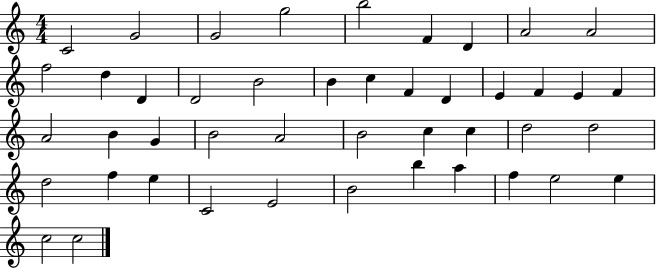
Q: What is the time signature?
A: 4/4